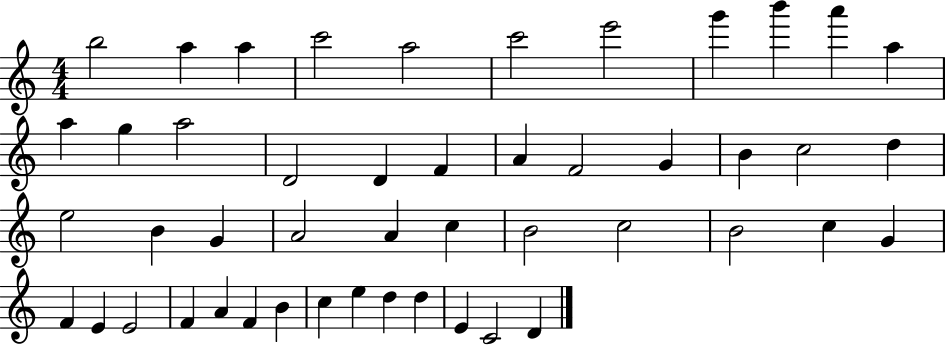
X:1
T:
M:4/4
L:1/8
K:C
b4 a2 a2 | c'4 a4 | c'4 e'4 | g'2 b'2 a'2 a2 |
a2 g2 a4 | D4 D2 F2 | A2 F4 G2 | B2 c4 d2 |
e4 B2 G2 | A4 A2 c2 | B4 c4 | B4 c2 G2 |
F2 E2 E4 | F2 A2 F2 B2 | c2 e2 d2 d2 | E2 C4 D2 |]